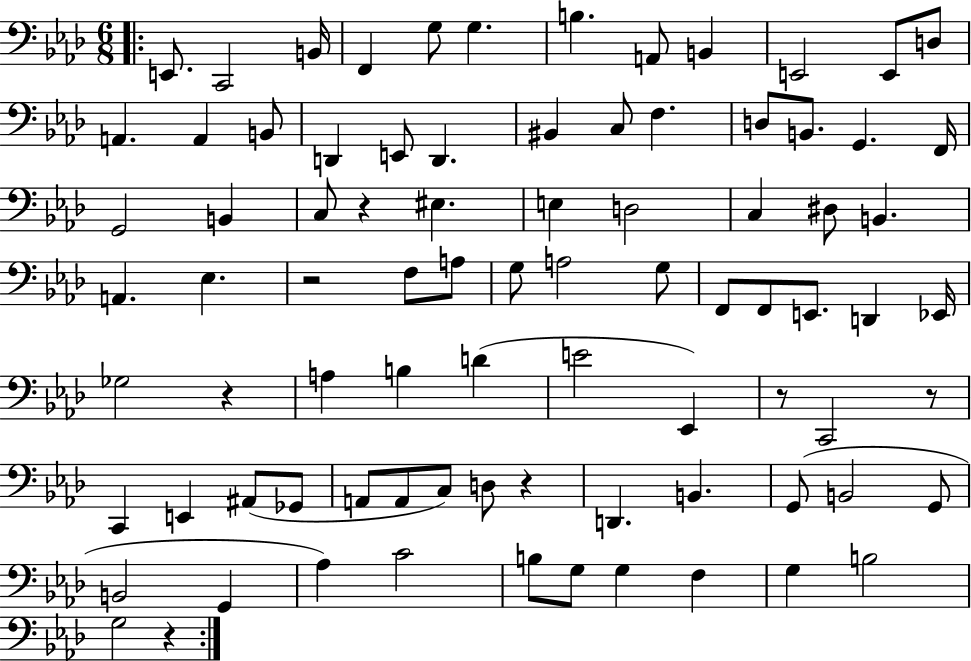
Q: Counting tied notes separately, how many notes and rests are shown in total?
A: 84